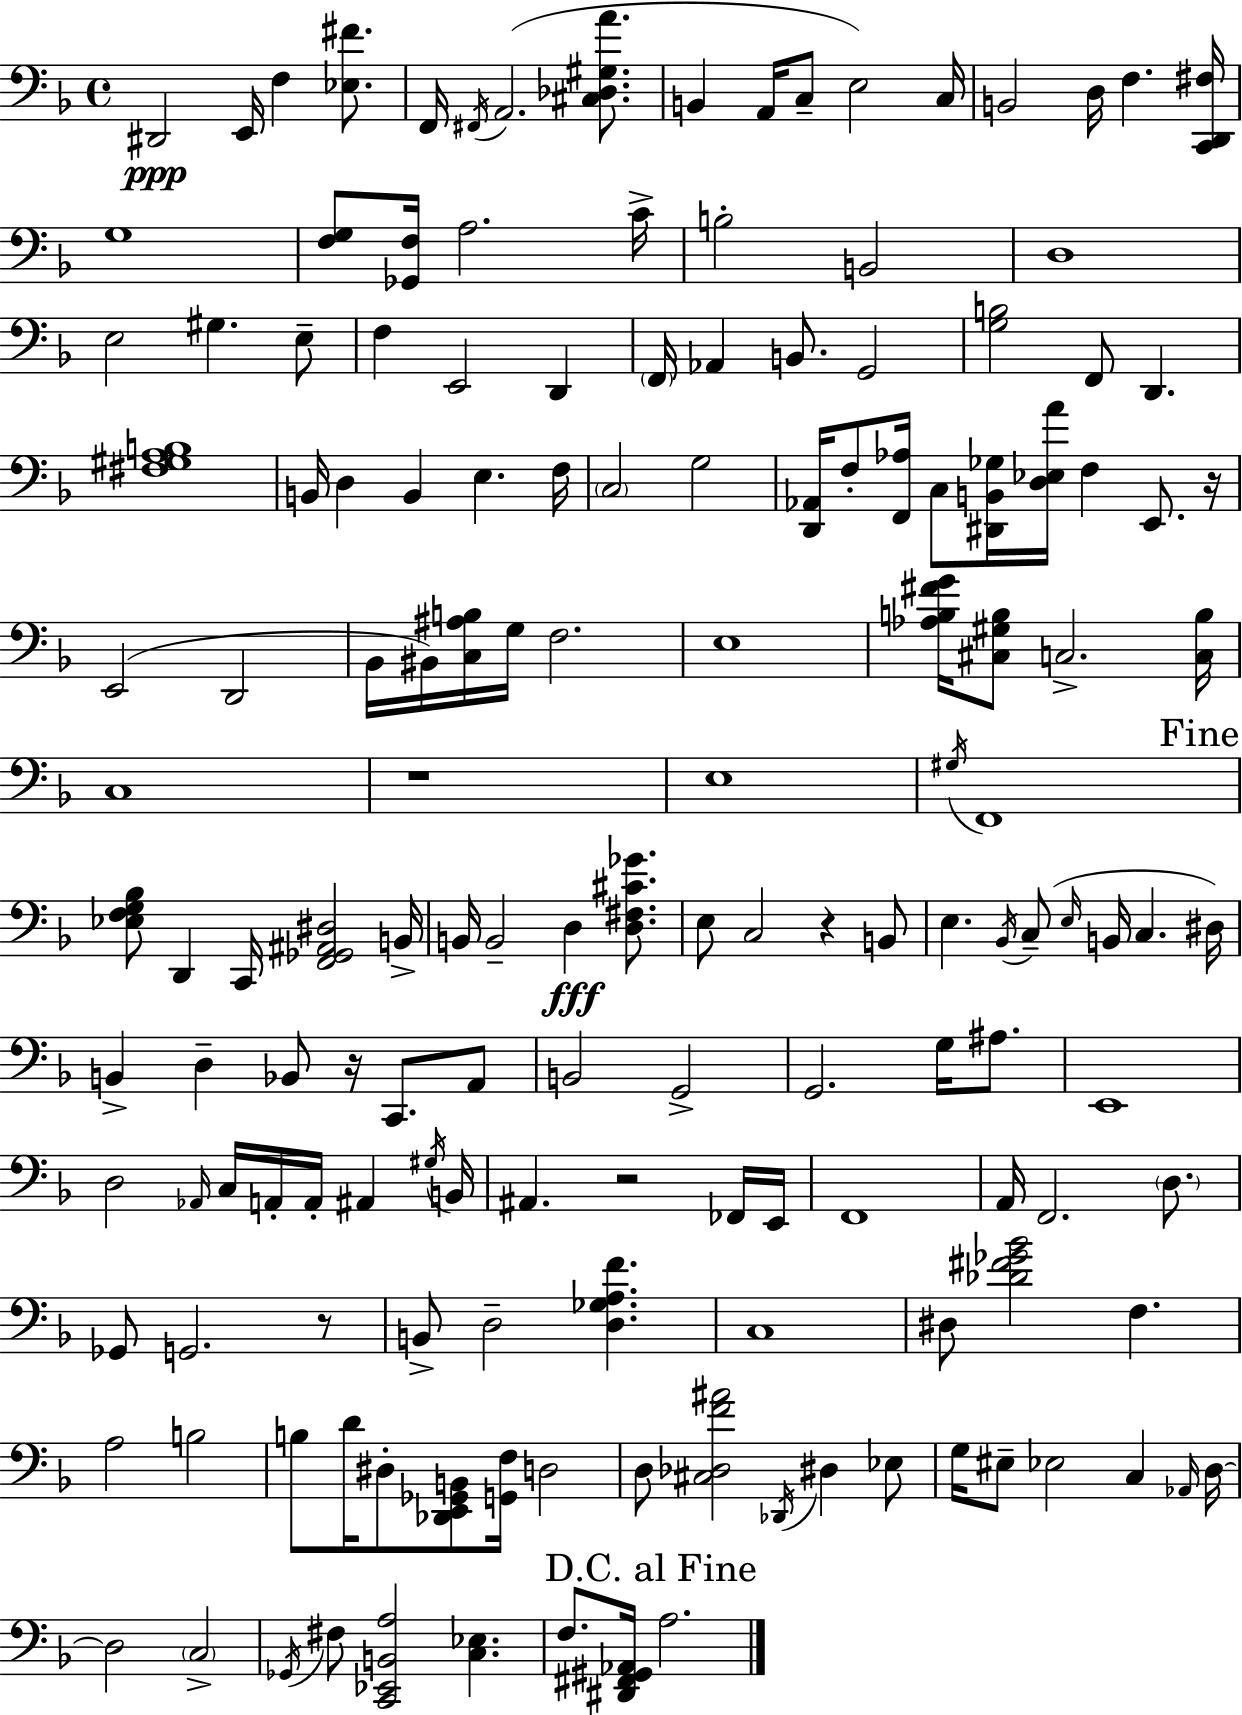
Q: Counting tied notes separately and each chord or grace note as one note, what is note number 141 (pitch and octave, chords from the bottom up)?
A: C3